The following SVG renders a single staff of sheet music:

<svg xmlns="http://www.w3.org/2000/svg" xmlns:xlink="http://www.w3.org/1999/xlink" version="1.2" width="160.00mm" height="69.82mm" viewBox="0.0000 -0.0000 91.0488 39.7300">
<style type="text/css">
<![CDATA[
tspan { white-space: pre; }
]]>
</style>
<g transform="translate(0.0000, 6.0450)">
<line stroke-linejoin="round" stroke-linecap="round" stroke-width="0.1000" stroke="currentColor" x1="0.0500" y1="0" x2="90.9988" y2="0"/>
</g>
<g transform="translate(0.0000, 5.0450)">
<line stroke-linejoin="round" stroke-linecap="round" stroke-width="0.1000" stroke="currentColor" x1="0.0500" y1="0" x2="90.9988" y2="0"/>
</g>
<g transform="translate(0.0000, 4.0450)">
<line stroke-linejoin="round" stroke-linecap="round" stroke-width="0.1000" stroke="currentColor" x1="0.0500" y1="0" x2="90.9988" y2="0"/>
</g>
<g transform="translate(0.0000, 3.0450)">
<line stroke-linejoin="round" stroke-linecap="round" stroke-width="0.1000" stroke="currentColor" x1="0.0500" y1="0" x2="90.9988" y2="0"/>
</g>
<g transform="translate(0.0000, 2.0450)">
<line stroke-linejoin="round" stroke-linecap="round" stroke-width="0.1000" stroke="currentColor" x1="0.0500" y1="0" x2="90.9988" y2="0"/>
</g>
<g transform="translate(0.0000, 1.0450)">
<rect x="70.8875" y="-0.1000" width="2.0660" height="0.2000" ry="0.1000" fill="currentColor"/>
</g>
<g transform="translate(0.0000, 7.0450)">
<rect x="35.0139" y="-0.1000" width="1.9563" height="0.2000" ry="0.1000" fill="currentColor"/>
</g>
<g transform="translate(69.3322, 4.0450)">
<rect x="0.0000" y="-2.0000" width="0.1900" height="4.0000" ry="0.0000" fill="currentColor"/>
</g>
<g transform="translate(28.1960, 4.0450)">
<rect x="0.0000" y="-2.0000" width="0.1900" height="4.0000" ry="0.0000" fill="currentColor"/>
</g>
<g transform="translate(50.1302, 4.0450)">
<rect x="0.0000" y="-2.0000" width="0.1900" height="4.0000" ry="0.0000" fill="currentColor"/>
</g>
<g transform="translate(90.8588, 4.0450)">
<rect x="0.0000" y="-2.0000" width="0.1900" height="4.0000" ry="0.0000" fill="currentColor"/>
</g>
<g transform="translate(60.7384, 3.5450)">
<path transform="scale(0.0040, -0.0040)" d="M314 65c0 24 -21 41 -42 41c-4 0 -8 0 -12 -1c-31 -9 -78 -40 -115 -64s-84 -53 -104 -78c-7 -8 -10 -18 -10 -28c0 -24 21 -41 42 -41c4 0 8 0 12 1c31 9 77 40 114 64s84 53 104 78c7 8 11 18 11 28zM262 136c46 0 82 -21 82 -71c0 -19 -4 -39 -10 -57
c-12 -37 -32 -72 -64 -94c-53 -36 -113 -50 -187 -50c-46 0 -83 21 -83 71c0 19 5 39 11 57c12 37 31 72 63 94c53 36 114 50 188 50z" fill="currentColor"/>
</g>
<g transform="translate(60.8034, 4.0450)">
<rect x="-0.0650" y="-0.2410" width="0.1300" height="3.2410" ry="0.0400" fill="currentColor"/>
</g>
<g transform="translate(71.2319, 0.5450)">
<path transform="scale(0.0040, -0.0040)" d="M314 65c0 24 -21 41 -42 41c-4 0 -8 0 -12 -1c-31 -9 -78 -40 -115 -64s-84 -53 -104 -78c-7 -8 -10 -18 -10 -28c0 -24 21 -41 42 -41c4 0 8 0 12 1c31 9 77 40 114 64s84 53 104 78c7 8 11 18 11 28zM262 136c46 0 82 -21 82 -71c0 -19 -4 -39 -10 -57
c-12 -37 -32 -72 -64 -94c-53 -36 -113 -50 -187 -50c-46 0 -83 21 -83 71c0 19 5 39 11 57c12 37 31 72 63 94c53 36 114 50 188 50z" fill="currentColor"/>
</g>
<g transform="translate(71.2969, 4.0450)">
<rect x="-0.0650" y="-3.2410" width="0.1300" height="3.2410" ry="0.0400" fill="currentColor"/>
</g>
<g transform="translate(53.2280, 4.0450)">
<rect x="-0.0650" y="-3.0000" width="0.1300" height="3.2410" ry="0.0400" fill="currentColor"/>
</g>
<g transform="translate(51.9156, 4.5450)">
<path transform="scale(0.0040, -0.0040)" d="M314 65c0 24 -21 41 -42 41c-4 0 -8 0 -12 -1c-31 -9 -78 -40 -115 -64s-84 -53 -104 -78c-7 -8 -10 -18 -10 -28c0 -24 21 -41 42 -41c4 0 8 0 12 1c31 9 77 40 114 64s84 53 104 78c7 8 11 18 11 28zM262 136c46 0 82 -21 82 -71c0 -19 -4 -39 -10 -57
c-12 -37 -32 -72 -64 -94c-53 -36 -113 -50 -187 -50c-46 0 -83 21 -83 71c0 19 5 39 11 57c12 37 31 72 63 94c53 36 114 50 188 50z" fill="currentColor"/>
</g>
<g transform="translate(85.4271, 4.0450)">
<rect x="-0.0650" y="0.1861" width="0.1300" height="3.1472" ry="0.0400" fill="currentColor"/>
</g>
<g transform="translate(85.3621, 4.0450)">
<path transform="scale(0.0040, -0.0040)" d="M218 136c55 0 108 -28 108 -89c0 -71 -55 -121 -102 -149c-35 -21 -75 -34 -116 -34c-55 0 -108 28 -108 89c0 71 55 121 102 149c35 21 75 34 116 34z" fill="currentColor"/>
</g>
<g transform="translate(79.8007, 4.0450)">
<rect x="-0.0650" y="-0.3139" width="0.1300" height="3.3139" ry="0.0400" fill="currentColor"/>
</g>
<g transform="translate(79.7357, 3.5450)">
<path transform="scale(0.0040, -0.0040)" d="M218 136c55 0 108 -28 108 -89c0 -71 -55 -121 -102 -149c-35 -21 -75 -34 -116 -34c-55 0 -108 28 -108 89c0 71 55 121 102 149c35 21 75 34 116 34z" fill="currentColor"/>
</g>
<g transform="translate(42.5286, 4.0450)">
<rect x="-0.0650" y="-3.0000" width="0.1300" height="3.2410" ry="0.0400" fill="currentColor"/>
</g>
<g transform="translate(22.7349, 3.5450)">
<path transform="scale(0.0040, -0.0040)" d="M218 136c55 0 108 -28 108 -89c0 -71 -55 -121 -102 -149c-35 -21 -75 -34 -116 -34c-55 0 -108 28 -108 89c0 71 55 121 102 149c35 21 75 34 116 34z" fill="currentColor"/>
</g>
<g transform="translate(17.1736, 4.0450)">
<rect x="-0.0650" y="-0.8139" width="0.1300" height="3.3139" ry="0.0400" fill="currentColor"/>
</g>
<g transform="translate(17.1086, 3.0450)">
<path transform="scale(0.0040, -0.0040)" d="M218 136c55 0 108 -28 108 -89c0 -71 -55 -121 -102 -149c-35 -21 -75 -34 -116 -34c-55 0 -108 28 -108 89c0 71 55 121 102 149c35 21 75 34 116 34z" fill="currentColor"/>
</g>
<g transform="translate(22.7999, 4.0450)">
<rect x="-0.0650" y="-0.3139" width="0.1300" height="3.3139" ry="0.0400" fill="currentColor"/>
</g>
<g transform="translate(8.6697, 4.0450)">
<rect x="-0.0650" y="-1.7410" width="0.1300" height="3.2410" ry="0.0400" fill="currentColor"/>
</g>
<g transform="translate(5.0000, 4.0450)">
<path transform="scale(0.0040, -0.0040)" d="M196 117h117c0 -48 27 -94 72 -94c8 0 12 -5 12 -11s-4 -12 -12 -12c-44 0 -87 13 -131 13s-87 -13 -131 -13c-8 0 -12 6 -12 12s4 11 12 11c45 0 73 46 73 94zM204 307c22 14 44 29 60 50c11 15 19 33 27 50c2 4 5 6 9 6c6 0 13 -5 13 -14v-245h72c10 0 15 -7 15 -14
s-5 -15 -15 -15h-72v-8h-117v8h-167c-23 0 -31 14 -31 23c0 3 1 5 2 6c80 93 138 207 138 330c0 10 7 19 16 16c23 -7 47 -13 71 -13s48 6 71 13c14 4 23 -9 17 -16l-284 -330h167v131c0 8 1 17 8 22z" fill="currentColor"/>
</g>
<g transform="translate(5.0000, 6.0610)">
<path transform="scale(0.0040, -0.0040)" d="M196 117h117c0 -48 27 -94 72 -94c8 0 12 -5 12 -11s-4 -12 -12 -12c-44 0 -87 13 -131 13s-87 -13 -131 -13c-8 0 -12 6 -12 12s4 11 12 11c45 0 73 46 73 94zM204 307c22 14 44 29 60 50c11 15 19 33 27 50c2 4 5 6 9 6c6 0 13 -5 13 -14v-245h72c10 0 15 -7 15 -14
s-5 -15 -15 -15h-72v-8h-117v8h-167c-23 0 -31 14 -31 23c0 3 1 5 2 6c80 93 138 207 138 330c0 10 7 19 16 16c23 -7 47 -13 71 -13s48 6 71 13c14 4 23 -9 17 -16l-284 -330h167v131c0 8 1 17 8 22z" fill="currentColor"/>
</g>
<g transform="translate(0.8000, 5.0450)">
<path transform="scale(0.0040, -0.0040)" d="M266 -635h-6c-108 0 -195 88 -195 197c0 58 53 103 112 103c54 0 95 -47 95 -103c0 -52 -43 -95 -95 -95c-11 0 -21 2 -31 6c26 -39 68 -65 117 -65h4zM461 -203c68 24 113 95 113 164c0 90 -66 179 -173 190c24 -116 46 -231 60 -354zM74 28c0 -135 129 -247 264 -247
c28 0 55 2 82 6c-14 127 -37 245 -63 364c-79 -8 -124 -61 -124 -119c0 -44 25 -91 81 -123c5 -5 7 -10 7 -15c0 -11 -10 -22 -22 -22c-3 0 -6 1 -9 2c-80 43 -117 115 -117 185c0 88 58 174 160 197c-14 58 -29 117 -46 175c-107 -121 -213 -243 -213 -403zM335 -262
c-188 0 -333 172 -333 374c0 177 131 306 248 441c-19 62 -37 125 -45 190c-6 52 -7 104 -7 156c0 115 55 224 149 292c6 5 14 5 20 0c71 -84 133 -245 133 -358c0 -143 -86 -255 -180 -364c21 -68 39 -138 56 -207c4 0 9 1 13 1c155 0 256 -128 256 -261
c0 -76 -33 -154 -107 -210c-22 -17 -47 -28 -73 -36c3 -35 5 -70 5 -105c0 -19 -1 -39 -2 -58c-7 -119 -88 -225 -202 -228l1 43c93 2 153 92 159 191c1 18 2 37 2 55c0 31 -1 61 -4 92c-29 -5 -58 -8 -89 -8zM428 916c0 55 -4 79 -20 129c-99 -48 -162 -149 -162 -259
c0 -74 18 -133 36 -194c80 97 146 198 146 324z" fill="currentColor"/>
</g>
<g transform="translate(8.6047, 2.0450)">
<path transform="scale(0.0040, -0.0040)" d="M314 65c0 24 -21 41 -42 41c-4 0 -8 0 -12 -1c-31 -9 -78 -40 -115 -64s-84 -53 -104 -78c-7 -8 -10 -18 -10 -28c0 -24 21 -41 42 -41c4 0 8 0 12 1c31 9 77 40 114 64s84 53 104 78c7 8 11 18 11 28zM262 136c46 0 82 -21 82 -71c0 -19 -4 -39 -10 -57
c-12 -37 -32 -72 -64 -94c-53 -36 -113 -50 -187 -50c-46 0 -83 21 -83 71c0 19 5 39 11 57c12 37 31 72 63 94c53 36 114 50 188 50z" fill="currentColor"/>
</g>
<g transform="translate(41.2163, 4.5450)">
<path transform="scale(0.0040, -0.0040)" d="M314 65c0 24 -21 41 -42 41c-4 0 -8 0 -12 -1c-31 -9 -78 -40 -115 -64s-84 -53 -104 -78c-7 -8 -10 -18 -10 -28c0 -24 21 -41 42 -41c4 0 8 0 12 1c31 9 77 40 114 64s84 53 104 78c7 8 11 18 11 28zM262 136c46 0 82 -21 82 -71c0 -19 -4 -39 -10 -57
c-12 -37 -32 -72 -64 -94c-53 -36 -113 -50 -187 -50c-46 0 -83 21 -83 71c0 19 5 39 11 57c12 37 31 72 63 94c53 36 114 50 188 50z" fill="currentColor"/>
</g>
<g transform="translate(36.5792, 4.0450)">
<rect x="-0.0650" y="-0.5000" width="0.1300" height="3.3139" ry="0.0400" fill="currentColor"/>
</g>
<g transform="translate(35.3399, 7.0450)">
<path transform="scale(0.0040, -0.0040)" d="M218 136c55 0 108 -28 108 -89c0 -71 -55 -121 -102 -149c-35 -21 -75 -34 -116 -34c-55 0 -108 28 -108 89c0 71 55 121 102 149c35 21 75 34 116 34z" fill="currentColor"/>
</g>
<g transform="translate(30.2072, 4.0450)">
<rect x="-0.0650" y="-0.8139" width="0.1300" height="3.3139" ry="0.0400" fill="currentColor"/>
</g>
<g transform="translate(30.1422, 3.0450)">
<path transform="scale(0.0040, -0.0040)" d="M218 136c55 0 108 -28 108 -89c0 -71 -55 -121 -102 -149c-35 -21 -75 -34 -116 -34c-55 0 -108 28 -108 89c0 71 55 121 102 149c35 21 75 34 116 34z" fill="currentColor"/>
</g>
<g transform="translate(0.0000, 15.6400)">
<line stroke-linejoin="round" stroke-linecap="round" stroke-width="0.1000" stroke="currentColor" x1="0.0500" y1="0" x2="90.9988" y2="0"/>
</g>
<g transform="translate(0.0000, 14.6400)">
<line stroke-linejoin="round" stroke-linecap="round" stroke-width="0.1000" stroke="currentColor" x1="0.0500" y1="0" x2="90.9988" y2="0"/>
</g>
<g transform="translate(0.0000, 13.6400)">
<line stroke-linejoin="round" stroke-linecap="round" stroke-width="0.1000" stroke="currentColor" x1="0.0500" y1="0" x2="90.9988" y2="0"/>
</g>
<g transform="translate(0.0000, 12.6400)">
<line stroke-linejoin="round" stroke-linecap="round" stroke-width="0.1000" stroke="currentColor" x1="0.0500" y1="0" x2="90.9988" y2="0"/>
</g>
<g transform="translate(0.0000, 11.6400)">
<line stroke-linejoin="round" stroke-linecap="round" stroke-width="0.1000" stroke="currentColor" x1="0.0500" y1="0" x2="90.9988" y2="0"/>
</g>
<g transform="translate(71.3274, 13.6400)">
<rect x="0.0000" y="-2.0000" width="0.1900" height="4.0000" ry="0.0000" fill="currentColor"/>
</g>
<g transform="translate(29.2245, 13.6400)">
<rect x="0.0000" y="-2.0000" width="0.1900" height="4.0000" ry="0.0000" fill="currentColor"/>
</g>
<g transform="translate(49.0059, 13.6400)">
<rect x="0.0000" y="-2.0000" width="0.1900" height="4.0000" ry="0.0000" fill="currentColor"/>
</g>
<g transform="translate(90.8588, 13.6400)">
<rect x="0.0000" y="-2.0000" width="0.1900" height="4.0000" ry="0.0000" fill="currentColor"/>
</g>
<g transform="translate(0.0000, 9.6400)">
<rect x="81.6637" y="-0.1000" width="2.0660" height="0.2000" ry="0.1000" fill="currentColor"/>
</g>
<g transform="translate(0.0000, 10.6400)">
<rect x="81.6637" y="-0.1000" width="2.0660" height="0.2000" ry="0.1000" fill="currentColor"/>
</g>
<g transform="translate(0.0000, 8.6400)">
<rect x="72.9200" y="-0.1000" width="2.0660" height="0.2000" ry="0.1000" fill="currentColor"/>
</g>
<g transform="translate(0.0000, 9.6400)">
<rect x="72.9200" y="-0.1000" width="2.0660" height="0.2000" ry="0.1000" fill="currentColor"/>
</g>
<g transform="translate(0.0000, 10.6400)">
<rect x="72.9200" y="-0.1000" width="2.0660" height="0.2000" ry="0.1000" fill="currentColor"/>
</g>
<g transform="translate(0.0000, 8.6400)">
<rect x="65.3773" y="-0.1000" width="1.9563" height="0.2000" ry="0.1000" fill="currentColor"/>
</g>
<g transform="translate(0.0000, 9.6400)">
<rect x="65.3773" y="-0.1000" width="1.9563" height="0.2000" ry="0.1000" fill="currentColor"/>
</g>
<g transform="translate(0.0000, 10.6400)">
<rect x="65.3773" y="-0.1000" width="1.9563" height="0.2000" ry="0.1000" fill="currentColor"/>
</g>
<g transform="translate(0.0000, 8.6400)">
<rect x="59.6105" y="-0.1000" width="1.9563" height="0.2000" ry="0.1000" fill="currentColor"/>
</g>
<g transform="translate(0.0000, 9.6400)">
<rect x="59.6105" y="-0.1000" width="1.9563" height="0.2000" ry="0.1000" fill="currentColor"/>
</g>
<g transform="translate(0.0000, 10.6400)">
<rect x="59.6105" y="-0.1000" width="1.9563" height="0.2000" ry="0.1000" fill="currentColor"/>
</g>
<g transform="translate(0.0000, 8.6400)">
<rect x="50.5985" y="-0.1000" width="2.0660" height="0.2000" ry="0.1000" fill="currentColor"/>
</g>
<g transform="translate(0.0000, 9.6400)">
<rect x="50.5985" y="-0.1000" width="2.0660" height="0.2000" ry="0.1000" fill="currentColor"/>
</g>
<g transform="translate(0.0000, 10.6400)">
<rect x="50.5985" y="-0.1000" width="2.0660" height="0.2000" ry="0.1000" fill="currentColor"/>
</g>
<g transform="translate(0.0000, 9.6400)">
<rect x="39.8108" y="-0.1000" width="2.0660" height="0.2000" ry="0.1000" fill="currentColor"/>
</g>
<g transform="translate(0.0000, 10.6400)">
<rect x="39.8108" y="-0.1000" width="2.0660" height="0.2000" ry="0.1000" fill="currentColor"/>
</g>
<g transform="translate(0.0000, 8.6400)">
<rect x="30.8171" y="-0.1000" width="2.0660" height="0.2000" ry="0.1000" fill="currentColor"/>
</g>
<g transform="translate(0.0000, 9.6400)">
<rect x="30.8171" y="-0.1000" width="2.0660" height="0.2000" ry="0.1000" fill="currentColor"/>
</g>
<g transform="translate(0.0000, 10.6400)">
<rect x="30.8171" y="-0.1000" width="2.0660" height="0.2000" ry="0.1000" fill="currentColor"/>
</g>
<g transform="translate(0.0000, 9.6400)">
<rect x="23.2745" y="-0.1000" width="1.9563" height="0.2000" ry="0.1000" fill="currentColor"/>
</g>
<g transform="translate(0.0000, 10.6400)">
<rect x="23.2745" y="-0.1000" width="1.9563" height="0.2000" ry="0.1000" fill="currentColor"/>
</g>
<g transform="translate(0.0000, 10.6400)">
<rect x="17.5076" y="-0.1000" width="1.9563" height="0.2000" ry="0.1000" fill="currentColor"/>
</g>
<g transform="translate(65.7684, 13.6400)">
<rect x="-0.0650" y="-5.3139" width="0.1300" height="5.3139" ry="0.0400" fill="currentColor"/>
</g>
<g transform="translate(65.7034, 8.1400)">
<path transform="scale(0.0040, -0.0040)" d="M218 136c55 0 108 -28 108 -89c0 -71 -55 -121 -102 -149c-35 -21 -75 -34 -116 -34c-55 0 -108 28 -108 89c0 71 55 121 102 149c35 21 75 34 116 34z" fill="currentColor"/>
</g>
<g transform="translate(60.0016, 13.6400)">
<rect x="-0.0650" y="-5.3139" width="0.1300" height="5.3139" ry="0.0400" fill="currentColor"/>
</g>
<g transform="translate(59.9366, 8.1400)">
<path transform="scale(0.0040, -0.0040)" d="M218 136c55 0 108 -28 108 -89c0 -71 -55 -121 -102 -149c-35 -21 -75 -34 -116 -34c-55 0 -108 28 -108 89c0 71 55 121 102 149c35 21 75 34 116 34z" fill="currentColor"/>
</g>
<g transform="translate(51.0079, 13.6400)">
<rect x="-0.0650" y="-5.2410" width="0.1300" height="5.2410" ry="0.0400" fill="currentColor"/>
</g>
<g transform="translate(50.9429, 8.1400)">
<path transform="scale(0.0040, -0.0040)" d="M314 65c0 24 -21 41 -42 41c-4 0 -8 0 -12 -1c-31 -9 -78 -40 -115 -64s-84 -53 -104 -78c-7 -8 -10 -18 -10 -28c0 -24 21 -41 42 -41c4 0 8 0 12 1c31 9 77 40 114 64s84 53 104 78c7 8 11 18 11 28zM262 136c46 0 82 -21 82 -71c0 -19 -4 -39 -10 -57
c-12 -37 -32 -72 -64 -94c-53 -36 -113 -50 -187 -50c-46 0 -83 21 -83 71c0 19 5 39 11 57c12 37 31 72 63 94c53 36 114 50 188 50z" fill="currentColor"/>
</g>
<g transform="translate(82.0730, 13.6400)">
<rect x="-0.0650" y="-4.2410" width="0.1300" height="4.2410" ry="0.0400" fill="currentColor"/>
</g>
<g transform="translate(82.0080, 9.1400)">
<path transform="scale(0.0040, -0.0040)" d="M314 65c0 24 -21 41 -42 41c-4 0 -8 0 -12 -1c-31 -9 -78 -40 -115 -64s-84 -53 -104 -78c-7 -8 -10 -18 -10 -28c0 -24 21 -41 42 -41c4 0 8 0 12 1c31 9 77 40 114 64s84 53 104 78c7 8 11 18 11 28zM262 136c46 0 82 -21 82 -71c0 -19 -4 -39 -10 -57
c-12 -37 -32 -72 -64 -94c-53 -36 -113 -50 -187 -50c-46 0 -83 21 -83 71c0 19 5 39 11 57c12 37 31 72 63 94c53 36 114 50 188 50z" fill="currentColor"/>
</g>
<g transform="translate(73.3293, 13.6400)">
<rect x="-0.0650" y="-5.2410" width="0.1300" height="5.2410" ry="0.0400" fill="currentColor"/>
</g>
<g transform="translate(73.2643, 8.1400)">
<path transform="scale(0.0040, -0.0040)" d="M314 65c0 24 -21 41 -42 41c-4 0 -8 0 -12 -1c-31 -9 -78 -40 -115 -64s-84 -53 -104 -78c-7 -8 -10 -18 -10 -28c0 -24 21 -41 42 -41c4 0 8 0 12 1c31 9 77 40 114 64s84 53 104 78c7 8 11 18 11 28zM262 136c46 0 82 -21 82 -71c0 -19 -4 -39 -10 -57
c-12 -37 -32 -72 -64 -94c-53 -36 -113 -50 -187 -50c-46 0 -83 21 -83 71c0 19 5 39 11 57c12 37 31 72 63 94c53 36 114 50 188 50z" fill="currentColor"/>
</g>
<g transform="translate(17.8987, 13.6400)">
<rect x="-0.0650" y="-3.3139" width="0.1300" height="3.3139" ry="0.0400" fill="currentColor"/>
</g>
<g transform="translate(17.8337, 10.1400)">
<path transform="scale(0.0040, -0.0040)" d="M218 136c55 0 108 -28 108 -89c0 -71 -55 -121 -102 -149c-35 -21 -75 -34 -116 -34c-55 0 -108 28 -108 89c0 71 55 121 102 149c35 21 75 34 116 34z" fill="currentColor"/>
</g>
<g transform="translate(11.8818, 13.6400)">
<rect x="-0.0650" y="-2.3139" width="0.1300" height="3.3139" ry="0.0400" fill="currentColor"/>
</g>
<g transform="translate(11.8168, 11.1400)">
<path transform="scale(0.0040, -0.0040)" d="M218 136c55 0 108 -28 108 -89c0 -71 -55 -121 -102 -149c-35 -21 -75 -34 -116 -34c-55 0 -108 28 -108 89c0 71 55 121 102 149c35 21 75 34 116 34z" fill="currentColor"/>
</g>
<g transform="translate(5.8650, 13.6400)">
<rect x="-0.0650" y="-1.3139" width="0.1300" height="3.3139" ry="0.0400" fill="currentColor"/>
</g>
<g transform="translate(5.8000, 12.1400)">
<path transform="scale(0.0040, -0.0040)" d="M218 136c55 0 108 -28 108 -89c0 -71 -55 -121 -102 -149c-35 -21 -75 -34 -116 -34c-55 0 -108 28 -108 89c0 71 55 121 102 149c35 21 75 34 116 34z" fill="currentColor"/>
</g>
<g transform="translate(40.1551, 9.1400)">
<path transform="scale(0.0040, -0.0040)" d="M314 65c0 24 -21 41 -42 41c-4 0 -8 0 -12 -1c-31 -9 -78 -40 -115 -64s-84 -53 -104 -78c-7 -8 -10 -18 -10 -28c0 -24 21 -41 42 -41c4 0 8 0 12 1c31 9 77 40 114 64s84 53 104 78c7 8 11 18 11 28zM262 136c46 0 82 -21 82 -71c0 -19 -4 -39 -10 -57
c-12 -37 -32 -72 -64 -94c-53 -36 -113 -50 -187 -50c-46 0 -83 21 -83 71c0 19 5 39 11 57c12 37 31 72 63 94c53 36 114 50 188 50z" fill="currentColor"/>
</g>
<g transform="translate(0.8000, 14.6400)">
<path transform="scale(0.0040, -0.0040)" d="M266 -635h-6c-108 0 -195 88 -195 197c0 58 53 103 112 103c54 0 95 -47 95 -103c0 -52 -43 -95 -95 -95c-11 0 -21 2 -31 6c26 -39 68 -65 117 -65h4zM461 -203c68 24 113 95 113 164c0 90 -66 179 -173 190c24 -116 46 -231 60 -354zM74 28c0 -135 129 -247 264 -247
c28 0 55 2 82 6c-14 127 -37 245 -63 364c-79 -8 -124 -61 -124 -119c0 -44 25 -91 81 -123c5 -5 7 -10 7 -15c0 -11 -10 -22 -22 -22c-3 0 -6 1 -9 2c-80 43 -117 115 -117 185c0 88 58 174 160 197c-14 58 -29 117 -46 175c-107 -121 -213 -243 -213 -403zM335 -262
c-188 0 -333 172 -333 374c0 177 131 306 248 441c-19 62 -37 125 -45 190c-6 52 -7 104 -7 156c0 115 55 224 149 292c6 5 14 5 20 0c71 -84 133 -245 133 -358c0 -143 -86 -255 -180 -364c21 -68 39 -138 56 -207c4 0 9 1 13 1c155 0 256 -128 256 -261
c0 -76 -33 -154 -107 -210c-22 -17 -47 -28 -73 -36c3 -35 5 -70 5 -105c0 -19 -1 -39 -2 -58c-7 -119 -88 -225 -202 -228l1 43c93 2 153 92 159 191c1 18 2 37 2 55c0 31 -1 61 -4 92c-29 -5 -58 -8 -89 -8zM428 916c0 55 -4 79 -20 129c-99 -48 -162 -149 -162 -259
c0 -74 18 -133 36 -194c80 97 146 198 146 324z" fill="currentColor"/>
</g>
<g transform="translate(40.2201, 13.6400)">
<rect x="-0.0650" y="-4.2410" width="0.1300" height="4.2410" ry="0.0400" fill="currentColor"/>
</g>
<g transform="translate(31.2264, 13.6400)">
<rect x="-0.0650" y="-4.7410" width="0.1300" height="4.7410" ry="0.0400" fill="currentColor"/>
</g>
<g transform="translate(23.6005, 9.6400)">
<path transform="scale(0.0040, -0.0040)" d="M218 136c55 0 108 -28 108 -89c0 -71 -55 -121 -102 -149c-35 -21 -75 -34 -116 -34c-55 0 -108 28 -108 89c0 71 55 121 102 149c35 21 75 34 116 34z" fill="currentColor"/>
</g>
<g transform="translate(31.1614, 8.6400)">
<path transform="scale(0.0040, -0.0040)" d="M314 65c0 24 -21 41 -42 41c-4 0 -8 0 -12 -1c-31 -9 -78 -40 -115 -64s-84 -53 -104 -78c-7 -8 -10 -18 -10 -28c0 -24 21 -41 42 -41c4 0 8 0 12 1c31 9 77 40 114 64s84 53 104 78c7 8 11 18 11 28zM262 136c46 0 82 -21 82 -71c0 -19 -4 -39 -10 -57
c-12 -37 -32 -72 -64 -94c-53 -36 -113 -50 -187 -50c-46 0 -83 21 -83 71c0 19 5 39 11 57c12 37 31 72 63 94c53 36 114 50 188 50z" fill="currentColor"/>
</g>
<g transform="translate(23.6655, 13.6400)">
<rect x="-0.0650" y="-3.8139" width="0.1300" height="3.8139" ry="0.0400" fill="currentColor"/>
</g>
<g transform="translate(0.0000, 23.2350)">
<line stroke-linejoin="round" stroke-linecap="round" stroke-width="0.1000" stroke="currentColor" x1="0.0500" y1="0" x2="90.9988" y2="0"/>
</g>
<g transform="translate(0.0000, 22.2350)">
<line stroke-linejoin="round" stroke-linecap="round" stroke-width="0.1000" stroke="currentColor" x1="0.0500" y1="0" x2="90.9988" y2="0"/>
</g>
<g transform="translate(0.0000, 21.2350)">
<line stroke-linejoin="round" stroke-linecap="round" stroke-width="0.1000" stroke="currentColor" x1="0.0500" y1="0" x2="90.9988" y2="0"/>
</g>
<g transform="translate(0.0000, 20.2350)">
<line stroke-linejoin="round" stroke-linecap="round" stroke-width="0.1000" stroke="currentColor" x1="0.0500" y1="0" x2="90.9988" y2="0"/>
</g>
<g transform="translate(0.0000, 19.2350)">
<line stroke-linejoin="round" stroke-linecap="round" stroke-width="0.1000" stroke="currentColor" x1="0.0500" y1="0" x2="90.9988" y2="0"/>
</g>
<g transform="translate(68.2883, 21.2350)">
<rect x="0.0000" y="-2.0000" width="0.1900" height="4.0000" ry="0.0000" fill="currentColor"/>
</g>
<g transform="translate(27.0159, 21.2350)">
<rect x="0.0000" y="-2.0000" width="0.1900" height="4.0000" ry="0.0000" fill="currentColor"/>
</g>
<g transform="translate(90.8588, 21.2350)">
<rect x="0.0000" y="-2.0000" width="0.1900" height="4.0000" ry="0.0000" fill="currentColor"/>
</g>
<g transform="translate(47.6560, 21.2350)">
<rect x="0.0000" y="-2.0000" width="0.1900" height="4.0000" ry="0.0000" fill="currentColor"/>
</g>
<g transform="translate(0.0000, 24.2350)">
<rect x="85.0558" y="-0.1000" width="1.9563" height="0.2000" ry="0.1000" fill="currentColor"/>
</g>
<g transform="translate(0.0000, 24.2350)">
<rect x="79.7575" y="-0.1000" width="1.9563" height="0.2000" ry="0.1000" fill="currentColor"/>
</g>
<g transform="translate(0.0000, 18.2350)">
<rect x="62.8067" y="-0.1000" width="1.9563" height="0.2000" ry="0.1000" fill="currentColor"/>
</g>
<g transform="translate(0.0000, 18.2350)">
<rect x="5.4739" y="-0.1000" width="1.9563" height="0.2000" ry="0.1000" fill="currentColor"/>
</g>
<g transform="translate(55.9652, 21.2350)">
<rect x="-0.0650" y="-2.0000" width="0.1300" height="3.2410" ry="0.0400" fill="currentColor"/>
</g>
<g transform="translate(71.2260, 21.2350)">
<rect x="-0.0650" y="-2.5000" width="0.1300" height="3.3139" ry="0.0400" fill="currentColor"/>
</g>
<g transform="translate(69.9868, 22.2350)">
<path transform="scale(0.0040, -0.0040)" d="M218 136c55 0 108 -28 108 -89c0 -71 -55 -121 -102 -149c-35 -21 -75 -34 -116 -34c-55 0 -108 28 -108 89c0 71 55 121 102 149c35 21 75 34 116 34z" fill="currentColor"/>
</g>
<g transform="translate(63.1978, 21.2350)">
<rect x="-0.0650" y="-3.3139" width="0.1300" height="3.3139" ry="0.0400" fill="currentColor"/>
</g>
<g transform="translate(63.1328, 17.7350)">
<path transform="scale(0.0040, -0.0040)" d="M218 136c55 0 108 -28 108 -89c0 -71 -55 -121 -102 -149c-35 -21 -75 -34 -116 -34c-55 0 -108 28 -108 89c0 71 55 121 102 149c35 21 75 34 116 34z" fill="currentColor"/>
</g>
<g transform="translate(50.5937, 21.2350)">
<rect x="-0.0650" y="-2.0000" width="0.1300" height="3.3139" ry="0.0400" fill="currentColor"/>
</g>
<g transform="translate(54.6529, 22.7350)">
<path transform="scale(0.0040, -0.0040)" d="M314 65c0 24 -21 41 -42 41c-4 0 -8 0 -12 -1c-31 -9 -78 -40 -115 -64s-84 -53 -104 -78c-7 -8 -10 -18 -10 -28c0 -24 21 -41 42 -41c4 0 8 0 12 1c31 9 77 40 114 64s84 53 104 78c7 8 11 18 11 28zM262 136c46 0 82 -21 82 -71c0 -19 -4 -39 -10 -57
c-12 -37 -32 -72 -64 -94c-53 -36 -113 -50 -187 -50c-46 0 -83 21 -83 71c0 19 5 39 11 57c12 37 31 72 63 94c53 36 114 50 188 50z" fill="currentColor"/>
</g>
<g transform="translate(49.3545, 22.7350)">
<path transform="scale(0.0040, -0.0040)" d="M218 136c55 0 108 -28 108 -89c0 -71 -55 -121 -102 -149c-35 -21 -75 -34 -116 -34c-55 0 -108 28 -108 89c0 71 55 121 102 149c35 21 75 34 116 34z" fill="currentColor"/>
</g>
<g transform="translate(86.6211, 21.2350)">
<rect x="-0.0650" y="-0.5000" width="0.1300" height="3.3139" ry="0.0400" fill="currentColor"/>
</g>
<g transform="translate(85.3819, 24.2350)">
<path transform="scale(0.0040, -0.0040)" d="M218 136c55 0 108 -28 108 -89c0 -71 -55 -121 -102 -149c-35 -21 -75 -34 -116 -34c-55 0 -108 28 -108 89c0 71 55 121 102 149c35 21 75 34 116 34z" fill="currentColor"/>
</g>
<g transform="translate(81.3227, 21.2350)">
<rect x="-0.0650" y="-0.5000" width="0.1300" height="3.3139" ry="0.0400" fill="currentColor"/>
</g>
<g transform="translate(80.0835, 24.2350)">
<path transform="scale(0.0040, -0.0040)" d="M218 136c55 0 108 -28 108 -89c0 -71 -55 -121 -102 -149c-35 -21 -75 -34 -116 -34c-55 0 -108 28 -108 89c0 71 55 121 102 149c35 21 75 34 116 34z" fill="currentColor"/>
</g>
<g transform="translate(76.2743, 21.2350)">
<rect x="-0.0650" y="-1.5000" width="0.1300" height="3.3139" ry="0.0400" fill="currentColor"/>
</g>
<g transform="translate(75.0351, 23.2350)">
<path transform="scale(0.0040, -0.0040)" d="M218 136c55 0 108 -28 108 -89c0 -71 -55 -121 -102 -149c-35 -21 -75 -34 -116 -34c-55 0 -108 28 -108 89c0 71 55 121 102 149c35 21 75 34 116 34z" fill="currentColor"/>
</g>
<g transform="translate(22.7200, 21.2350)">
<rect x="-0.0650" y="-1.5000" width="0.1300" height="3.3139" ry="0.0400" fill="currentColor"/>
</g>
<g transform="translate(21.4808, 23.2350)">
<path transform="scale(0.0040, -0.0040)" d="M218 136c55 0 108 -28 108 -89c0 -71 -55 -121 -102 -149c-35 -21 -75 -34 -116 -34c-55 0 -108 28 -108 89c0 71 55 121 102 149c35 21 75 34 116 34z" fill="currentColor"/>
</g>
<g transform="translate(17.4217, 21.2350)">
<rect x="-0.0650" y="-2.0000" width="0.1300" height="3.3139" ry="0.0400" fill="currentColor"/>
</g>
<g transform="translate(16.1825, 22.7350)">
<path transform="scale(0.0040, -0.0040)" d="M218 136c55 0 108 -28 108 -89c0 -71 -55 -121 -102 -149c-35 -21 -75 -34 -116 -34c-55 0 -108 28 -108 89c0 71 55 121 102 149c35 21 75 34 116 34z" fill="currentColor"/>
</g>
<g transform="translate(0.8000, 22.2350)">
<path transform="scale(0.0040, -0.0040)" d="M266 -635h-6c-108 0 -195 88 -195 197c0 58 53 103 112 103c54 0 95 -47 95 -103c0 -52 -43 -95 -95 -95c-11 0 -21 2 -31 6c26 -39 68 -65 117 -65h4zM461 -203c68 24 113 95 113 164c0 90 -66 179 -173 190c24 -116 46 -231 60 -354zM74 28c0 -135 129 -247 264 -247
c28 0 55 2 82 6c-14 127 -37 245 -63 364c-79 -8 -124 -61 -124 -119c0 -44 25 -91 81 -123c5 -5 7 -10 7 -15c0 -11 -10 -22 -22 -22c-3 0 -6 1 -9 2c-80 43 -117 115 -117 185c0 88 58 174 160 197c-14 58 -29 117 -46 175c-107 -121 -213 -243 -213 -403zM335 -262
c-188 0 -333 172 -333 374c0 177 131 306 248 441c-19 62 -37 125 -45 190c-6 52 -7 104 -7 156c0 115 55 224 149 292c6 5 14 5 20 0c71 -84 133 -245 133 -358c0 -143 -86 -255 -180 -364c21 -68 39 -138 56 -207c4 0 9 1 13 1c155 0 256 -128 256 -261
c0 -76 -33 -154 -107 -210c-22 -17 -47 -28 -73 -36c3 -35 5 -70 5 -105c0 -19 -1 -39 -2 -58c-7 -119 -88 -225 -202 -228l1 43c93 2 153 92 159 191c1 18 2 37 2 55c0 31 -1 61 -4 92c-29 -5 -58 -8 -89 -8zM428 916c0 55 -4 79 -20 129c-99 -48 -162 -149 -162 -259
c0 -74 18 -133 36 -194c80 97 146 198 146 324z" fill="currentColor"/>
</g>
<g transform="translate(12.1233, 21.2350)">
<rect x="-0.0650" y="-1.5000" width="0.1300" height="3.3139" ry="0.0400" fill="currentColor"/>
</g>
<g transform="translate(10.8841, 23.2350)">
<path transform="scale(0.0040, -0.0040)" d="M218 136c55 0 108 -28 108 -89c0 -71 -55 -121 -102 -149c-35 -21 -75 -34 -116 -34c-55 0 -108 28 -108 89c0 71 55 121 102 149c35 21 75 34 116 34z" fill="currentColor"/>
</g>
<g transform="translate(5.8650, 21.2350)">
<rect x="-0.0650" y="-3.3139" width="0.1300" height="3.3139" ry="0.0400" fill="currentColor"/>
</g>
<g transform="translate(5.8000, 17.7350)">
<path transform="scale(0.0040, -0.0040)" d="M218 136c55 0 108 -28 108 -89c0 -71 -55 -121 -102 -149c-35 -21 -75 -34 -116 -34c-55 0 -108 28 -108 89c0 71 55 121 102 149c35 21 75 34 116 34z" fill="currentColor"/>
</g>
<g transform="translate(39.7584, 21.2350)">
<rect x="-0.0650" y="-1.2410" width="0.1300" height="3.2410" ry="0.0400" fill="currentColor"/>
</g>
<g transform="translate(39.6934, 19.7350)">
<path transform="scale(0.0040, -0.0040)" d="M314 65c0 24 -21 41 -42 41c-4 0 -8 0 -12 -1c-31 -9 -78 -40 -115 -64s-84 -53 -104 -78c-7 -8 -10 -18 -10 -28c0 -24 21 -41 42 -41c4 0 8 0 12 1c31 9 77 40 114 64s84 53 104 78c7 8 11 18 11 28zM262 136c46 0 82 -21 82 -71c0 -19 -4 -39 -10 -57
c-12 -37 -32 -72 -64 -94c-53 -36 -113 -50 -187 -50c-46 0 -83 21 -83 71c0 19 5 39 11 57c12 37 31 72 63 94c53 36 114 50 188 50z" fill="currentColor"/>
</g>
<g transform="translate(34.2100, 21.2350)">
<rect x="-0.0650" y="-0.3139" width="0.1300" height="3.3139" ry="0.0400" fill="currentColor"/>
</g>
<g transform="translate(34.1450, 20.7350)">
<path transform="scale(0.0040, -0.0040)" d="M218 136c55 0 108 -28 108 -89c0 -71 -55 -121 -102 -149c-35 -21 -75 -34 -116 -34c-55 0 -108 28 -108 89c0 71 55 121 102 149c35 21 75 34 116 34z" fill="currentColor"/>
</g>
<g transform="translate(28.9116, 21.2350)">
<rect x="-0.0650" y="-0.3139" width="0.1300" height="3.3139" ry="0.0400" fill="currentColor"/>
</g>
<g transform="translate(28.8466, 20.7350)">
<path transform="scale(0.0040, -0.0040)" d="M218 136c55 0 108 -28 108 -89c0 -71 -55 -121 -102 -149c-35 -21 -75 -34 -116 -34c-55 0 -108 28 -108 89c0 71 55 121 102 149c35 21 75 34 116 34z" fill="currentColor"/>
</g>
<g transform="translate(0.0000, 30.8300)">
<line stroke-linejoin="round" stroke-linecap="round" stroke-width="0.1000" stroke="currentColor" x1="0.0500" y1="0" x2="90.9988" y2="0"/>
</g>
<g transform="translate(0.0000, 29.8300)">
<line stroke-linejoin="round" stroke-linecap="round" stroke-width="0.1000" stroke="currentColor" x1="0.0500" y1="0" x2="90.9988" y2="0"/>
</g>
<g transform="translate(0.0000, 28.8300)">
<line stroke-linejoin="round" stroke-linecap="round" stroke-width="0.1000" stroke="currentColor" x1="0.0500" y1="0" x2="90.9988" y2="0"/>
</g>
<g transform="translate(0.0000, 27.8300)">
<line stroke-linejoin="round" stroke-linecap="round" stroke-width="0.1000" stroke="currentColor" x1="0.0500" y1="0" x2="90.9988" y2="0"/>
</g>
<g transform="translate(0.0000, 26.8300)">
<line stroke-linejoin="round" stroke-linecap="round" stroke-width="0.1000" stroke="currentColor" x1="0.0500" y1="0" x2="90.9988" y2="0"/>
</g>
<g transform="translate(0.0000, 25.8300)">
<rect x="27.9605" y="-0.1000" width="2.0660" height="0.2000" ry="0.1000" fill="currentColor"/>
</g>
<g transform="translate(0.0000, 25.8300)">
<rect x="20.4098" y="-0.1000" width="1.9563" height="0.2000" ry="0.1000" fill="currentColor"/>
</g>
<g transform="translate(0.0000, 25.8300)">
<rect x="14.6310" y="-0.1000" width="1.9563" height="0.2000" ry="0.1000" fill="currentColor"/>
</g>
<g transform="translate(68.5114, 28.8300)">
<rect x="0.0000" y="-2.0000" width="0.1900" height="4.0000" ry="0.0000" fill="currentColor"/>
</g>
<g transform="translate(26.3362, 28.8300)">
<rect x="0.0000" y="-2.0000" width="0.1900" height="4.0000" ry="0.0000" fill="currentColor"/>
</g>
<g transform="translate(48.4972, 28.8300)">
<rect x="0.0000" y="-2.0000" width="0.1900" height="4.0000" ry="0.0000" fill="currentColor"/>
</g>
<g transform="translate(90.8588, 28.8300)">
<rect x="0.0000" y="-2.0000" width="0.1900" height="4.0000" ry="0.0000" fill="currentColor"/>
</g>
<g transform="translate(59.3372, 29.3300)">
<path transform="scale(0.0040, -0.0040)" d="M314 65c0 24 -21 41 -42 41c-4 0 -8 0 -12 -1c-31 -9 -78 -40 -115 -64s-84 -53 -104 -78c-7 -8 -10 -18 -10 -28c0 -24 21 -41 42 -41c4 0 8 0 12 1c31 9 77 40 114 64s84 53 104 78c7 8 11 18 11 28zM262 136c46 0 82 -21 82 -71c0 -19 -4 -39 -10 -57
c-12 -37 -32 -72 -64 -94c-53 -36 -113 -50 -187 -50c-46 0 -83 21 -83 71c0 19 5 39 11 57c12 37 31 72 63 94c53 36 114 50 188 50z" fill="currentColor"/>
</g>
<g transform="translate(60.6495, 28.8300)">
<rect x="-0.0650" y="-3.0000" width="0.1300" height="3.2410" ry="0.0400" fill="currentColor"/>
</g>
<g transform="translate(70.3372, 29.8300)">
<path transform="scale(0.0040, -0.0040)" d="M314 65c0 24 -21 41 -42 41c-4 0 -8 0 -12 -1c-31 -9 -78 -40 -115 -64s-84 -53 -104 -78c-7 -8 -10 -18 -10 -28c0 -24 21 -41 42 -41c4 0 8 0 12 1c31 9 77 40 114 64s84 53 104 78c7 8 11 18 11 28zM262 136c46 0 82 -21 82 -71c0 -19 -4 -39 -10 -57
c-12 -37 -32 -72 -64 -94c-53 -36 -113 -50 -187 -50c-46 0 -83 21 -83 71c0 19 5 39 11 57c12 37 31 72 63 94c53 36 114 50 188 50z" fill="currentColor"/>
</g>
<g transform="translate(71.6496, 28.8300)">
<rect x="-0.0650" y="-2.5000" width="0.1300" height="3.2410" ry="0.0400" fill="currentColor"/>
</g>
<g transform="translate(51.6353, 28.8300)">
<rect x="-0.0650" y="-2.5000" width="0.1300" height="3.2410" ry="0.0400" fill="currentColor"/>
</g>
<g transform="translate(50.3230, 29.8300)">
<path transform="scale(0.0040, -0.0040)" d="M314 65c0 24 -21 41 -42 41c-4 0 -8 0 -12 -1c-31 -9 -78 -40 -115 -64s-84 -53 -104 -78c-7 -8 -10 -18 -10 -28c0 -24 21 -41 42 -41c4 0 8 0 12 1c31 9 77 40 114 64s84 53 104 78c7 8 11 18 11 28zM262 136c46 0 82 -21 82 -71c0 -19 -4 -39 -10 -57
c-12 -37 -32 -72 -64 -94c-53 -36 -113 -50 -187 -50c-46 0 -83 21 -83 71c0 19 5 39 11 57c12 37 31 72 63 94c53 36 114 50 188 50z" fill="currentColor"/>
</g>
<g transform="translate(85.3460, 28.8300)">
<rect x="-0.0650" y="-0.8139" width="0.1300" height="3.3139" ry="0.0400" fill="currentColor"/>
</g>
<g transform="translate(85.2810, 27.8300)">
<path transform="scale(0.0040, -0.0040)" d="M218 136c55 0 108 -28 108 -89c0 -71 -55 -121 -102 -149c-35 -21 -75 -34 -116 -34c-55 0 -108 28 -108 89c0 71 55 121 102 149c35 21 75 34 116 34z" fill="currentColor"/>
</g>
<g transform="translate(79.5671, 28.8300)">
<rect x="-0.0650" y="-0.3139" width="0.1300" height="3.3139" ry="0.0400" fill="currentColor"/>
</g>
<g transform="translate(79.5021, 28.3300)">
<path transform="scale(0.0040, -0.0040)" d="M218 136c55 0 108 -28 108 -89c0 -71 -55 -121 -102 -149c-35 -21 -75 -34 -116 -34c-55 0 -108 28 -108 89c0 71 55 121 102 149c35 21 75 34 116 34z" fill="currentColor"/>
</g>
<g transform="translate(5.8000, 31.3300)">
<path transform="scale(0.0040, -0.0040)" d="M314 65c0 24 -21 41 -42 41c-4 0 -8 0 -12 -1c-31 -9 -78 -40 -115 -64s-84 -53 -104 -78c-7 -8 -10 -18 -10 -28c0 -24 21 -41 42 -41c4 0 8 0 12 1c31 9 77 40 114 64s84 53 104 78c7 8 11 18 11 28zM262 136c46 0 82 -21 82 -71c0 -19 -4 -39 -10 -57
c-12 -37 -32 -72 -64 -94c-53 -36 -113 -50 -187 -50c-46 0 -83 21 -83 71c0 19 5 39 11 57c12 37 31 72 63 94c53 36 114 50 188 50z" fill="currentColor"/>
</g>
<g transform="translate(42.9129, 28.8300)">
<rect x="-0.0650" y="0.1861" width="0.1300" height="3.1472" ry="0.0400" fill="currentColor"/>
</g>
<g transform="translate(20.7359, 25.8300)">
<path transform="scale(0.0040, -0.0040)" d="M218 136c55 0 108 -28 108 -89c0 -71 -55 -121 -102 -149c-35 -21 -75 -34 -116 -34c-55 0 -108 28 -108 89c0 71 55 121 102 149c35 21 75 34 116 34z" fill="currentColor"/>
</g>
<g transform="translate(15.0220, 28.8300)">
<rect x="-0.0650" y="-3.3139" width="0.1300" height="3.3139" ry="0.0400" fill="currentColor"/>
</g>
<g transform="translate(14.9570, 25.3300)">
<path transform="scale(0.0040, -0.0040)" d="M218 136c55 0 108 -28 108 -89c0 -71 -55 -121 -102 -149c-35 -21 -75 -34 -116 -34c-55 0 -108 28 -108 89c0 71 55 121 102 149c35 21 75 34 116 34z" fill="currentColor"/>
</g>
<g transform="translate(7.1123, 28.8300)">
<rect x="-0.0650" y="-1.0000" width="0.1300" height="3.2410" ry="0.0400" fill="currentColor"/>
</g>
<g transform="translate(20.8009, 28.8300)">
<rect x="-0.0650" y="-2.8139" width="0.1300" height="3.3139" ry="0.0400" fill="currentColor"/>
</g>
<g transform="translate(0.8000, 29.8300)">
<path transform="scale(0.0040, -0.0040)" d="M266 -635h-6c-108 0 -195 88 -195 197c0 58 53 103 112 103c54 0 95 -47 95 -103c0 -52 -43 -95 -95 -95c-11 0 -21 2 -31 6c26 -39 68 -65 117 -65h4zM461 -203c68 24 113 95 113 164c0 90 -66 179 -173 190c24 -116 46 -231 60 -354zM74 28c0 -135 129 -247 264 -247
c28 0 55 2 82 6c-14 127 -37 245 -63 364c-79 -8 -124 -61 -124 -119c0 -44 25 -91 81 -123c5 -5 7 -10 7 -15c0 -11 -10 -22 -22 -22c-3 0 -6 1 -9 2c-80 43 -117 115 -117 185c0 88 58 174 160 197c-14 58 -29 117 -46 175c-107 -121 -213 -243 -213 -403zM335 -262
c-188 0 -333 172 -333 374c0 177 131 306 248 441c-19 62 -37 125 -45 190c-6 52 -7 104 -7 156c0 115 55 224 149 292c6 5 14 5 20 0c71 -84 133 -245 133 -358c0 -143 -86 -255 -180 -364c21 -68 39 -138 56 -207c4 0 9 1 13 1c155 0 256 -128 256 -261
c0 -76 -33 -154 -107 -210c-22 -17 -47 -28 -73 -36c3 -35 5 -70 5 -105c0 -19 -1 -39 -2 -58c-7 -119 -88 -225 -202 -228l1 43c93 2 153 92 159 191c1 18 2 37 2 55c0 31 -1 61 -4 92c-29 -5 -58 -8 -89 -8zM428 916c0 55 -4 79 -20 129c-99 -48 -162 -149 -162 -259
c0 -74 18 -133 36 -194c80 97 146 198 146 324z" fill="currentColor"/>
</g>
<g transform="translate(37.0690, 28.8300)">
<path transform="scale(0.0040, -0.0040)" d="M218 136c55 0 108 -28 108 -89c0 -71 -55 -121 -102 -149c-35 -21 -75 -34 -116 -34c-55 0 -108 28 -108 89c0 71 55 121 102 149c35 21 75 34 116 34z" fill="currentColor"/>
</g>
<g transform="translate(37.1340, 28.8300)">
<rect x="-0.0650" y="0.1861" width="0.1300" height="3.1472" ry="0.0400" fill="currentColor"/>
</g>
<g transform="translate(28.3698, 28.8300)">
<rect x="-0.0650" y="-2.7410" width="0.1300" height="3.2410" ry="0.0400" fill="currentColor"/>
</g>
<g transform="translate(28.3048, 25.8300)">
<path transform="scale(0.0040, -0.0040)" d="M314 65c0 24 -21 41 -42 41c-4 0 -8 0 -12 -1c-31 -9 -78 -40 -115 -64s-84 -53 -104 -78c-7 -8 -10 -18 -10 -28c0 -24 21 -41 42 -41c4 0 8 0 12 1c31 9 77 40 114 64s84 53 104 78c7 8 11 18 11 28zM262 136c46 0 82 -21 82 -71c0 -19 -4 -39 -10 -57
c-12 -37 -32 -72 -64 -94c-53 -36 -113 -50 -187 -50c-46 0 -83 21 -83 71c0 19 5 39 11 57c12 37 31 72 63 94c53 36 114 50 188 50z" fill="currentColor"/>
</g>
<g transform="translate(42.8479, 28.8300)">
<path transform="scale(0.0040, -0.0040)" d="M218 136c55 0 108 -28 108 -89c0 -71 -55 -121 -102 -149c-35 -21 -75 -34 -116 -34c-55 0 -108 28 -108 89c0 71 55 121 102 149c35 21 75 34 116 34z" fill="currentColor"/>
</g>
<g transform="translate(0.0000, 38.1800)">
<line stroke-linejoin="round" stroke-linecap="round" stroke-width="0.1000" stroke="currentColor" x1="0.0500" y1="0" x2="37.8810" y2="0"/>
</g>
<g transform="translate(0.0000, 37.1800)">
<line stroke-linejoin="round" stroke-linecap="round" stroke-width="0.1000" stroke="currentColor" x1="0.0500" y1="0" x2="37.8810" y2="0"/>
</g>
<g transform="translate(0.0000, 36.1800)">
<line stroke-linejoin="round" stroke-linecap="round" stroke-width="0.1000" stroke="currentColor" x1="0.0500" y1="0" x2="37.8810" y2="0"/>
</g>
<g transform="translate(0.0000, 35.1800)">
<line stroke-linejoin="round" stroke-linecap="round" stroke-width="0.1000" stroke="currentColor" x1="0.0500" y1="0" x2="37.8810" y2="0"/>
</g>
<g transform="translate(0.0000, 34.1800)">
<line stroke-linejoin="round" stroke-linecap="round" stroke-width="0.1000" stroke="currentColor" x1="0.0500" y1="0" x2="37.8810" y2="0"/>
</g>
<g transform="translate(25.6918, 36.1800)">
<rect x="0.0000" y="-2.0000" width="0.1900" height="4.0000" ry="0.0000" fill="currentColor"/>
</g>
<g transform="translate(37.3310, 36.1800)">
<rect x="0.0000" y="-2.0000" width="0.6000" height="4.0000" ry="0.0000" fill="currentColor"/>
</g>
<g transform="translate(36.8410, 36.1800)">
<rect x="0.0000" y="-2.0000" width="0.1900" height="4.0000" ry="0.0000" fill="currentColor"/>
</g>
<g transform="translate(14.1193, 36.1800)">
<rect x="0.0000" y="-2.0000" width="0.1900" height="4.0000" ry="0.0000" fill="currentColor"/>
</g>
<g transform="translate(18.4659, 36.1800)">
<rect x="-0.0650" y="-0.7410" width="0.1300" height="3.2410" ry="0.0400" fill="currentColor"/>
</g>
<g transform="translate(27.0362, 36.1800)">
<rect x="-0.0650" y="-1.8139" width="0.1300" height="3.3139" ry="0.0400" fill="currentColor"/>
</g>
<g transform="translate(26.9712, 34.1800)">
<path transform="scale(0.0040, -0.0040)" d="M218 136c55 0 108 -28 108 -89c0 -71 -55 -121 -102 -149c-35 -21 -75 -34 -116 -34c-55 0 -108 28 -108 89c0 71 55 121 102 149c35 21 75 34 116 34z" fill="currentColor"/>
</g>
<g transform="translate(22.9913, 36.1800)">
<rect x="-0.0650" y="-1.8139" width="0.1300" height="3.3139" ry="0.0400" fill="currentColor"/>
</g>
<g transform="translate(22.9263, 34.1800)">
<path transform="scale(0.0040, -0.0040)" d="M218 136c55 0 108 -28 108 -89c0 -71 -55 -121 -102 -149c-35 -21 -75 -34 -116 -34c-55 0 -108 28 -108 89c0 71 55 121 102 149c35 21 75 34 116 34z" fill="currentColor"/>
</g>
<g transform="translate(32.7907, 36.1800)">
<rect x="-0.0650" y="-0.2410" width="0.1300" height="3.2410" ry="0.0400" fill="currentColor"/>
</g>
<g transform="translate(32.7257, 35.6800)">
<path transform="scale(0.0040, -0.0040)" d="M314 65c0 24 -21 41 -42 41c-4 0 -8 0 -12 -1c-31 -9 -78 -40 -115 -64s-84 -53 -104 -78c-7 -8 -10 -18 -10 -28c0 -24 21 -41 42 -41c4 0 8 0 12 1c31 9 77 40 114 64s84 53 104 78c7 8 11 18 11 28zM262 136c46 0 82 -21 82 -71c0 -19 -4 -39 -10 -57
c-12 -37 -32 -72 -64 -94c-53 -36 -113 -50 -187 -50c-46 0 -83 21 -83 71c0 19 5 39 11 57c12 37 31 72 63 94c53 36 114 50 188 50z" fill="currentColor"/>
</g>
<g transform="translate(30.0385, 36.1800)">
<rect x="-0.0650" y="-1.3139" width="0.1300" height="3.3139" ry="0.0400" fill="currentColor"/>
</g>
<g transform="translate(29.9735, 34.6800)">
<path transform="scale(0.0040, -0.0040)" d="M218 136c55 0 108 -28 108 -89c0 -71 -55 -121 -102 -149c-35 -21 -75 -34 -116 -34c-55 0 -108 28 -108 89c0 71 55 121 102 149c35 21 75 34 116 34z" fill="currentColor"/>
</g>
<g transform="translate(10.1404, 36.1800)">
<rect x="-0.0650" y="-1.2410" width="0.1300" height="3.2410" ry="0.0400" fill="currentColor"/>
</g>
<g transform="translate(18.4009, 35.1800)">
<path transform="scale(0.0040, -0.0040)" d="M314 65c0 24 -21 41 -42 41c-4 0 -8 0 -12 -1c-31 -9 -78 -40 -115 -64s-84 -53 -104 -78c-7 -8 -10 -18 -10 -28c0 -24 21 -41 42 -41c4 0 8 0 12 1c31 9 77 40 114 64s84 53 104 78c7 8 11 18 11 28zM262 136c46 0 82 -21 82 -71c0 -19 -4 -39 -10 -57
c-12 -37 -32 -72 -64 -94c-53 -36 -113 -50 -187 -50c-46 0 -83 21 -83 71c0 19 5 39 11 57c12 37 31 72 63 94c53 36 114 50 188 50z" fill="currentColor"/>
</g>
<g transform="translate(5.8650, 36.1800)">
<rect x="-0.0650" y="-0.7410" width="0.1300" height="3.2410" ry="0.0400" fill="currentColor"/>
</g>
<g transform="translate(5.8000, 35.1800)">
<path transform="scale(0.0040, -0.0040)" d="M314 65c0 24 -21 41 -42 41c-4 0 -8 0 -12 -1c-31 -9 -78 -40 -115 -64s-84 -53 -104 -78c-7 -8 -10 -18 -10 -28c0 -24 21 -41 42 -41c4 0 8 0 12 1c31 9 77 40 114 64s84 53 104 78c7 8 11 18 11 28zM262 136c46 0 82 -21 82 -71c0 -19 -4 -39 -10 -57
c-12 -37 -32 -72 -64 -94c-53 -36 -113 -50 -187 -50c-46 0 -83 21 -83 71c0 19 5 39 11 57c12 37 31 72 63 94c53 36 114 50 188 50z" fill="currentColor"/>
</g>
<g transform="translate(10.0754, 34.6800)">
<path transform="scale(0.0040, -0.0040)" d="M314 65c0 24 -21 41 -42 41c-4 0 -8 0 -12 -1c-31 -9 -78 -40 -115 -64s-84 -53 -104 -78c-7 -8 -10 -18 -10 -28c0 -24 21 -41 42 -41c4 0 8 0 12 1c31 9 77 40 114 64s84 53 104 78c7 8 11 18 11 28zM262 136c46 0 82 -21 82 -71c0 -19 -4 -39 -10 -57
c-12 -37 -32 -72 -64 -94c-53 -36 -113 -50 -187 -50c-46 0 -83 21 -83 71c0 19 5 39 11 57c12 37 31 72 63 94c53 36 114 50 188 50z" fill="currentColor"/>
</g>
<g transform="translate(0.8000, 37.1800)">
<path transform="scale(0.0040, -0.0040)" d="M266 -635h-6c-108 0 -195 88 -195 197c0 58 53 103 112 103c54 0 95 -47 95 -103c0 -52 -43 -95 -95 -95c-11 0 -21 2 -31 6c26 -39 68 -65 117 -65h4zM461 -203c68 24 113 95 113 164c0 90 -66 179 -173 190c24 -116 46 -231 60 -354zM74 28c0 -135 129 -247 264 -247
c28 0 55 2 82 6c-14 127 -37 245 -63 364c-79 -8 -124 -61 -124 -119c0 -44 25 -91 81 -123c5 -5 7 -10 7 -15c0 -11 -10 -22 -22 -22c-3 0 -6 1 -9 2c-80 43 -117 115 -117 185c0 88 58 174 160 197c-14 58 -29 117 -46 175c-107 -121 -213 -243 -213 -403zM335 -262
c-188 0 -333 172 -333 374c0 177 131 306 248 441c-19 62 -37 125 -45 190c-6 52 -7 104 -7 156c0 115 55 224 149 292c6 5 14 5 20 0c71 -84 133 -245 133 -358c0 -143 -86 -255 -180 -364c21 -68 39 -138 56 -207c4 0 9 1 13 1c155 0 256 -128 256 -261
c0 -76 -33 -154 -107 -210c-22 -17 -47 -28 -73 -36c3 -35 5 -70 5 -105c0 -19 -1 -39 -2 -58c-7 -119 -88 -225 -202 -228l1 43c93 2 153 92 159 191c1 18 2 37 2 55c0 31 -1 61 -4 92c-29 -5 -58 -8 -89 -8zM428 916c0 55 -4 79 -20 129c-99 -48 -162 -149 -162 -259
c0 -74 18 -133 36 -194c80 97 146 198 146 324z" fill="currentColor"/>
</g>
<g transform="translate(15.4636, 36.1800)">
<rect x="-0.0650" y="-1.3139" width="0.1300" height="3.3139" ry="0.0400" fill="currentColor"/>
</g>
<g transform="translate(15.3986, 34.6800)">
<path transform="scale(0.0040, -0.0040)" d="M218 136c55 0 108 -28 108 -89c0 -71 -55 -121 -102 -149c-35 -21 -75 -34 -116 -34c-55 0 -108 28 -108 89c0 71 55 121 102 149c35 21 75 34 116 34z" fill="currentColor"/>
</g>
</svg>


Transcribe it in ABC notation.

X:1
T:
M:4/4
L:1/8
K:C
f4 d2 c2 | d2 C2 A4 | A4 c4 | b4 c2 B2 |
e2 g2 b2 c'2 | e'4 d'4 | f'4 f'2 f'2 | f'4 d'4 |
b2 E2 F2 E2 | c2 c2 e4 | F2 F4 b2 | G2 E2 C2 C2 |
D4 b2 a2 | a4 B2 B2 | G4 A4 | G4 c2 d2 |
d4 e4 | e2 d4 f2 | f2 e2 c4 |]